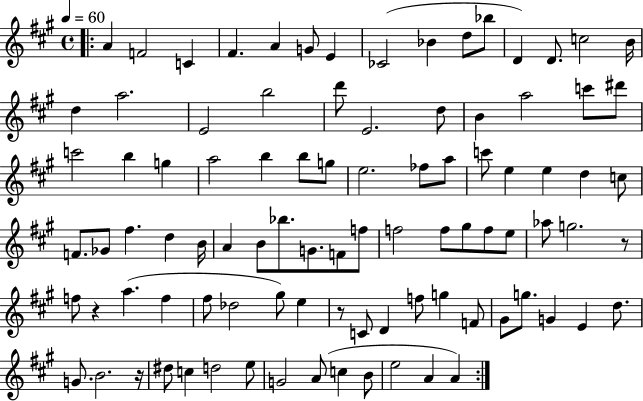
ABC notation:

X:1
T:
M:C
L:1/8
Q:1/4=60
K:A
|: A2 =F4 =C2 | F3 A2 =G E2 | (_C4 _B2 d _b | D2) D3/2 =c4 B/2 |
d2 a6 | E4 b4 | d' E6 d | B2 a4 =c' ^d' |
=c'4 b2 =g2 | a4 b2 b =g | e6 _f a | =c' e2 e2 d2 =c |
=F3/2 _G ^f3 d2 B/2 | A2 B _b3/2 =G3/2 =F =f | =f4 =f g =f e | _a =g6 z |
=f z2 (a3 =f2 | f _d4 g) e2 | z =C D2 =f =g2 =F | G =g3/2 =G2 E2 d3/2 |
=G3/2 B6 z/2 | ^d =c2 =d4 e | =G4 (A =c2 B | e4 A2 A2) :|